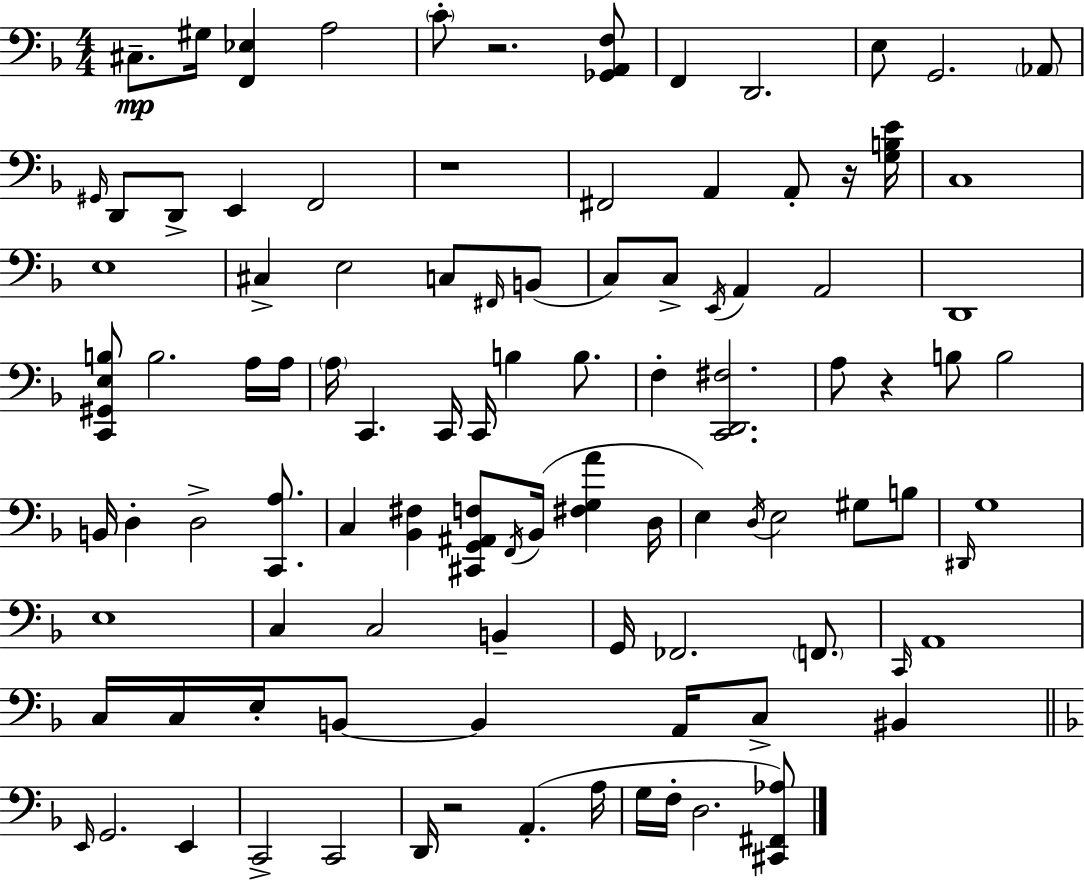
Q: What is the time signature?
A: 4/4